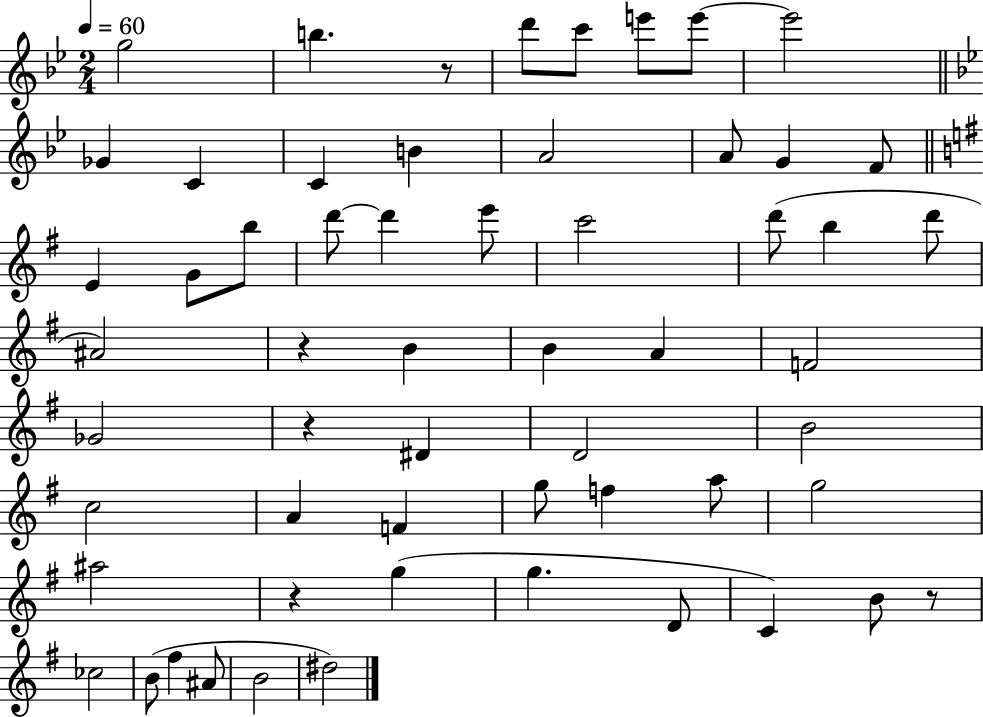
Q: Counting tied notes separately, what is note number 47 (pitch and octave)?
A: B4